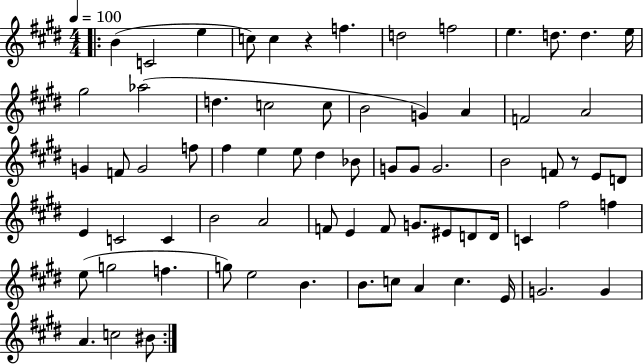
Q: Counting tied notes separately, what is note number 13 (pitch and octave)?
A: G#5